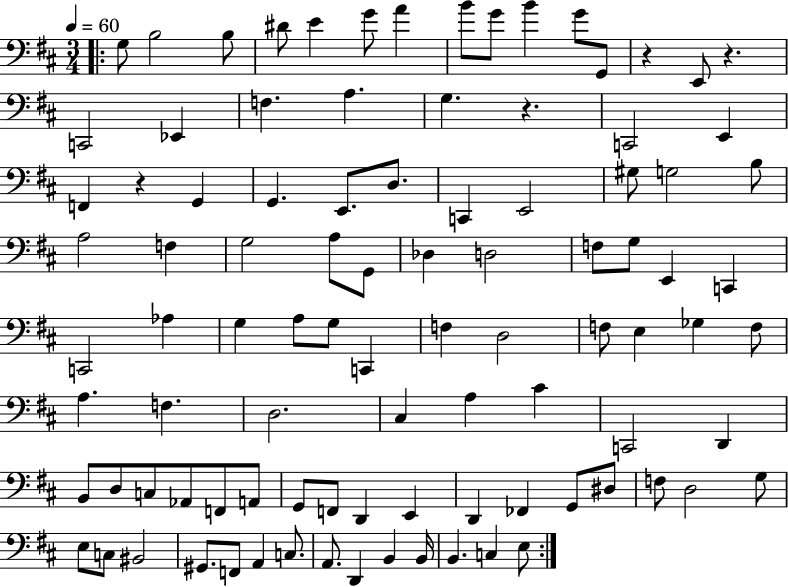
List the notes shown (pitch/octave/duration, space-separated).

G3/e B3/h B3/e D#4/e E4/q G4/e A4/q B4/e G4/e B4/q G4/e G2/e R/q E2/e R/q. C2/h Eb2/q F3/q. A3/q. G3/q. R/q. C2/h E2/q F2/q R/q G2/q G2/q. E2/e. D3/e. C2/q E2/h G#3/e G3/h B3/e A3/h F3/q G3/h A3/e G2/e Db3/q D3/h F3/e G3/e E2/q C2/q C2/h Ab3/q G3/q A3/e G3/e C2/q F3/q D3/h F3/e E3/q Gb3/q F3/e A3/q. F3/q. D3/h. C#3/q A3/q C#4/q C2/h D2/q B2/e D3/e C3/e Ab2/e F2/e A2/e G2/e F2/e D2/q E2/q D2/q Fb2/q G2/e D#3/e F3/e D3/h G3/e E3/e C3/e B#2/h G#2/e. F2/e A2/q C3/e. A2/e. D2/q B2/q B2/s B2/q. C3/q E3/e